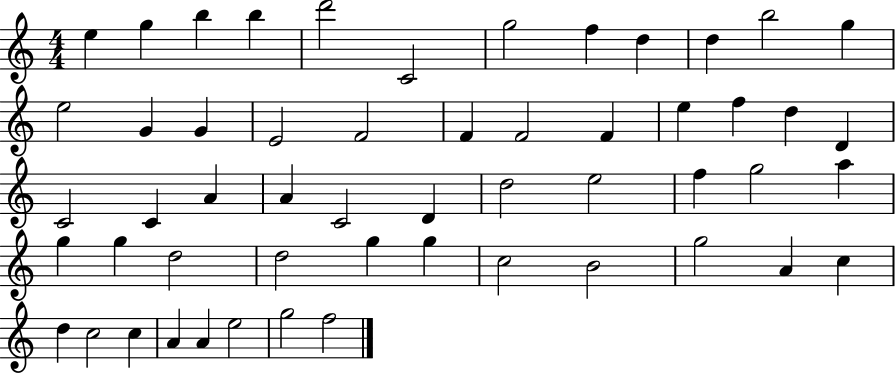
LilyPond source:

{
  \clef treble
  \numericTimeSignature
  \time 4/4
  \key c \major
  e''4 g''4 b''4 b''4 | d'''2 c'2 | g''2 f''4 d''4 | d''4 b''2 g''4 | \break e''2 g'4 g'4 | e'2 f'2 | f'4 f'2 f'4 | e''4 f''4 d''4 d'4 | \break c'2 c'4 a'4 | a'4 c'2 d'4 | d''2 e''2 | f''4 g''2 a''4 | \break g''4 g''4 d''2 | d''2 g''4 g''4 | c''2 b'2 | g''2 a'4 c''4 | \break d''4 c''2 c''4 | a'4 a'4 e''2 | g''2 f''2 | \bar "|."
}